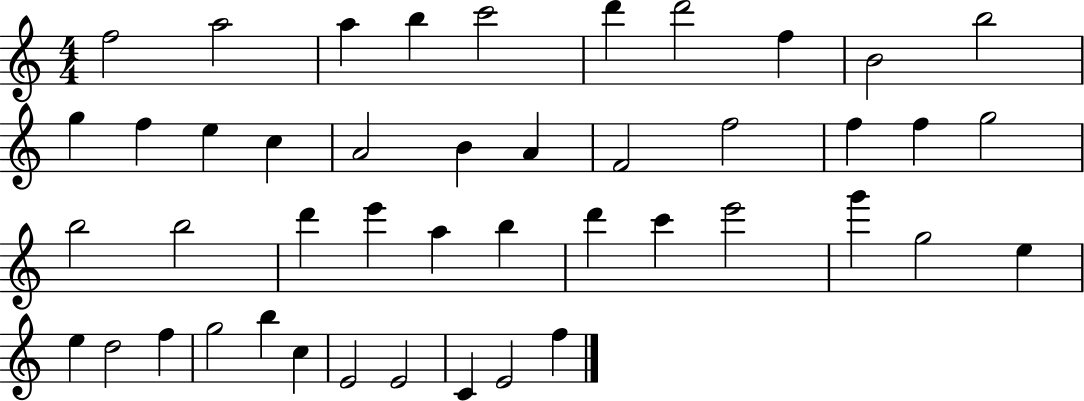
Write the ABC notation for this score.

X:1
T:
M:4/4
L:1/8
K:C
f4 a4 | a2 b2 c'4 | d'2 d'4 f2 | B4 b4 |
g2 f2 e2 c2 | A4 B2 A2 | F4 f4 | f2 f2 g4 |
b4 b4 | d'2 e'2 a2 b2 | d'2 c'2 e'4 | g'2 g4 e2 |
e2 d4 f2 | g4 b2 c2 | E4 E4 | C2 E4 f2 |]